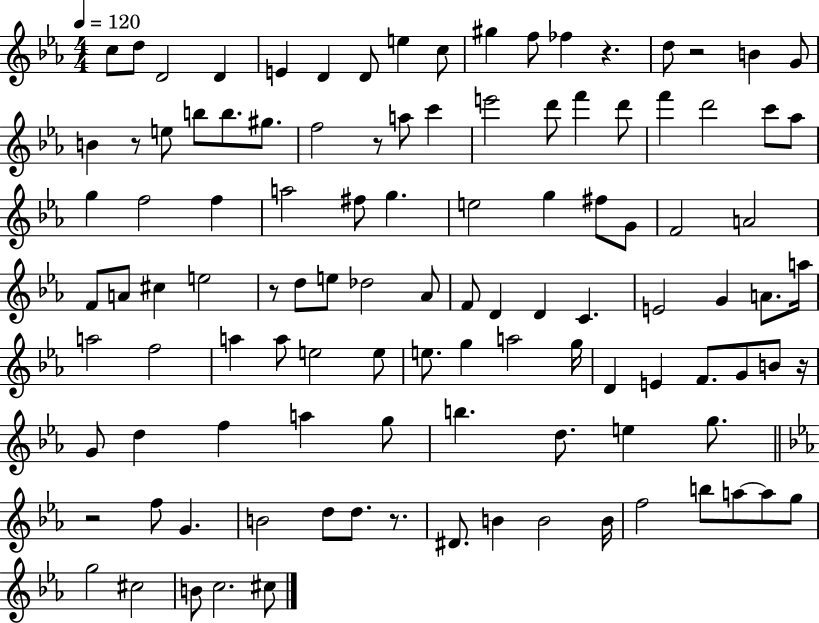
X:1
T:
M:4/4
L:1/8
Q:1/4=120
K:Eb
c d D4 D2 | =E2 D2 D =e2 c | ^g2 f _f2 z3 | d z4 =B2 G |
=B2 z =e =b =b3/2 ^g3/2 | f4 z =a c'2 | =e'4 d' f'2 d' | f'2 d'4 c' a |
g2 f4 f2 | =a4 ^f g3 | =e4 g2 ^f G | F4 =A4 |
F =A ^c2 =e4 | z d =e _d4 A | F D2 D2 C3 | =E4 G2 =A3/2 =a/2 |
=a4 f4 | =a2 =a =e4 =e | =e3/2 g2 =a4 g/2 | D2 =E2 F3/2 G =B z/2 |
G d2 f2 =a2 g | =b3 d3/2 =e2 g3/2 ||
K:Cm
z4 f G3 | =B4 d d3/2 z3/2 | ^D3/2 =B2 =B4 =B/2 | f4 =b =a- =a g |
g4 ^c4 | =B c6 ^c |]